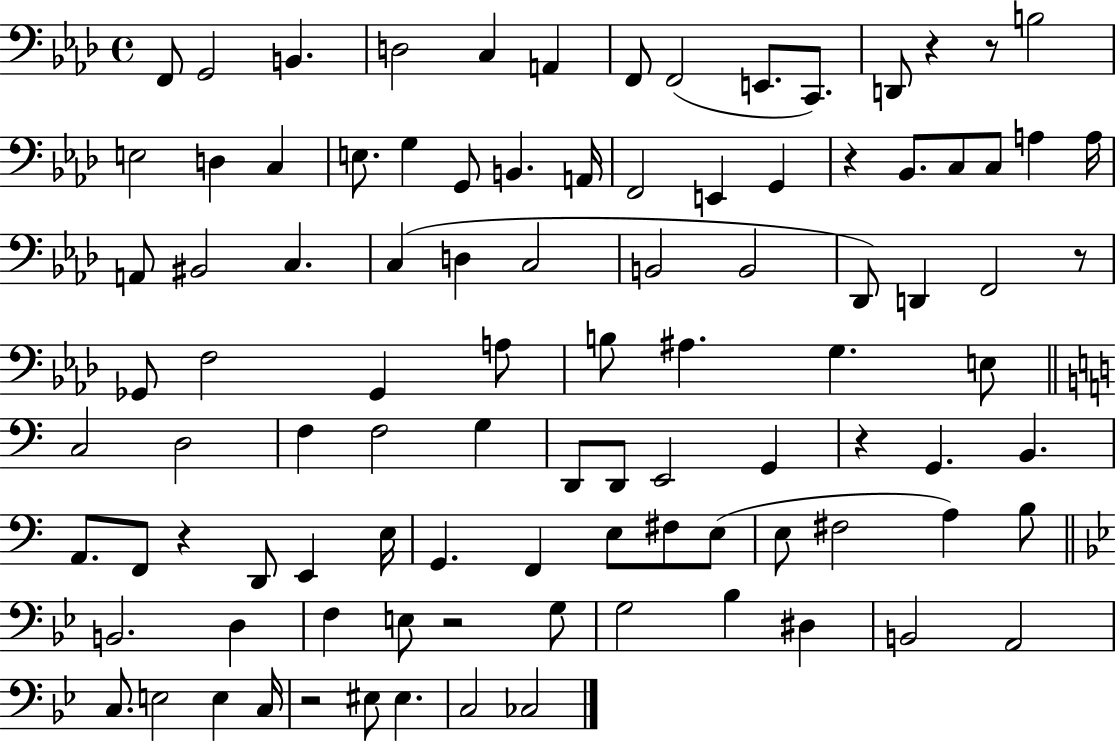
{
  \clef bass
  \time 4/4
  \defaultTimeSignature
  \key aes \major
  f,8 g,2 b,4. | d2 c4 a,4 | f,8 f,2( e,8. c,8.) | d,8 r4 r8 b2 | \break e2 d4 c4 | e8. g4 g,8 b,4. a,16 | f,2 e,4 g,4 | r4 bes,8. c8 c8 a4 a16 | \break a,8 bis,2 c4. | c4( d4 c2 | b,2 b,2 | des,8) d,4 f,2 r8 | \break ges,8 f2 ges,4 a8 | b8 ais4. g4. e8 | \bar "||" \break \key a \minor c2 d2 | f4 f2 g4 | d,8 d,8 e,2 g,4 | r4 g,4. b,4. | \break a,8. f,8 r4 d,8 e,4 e16 | g,4. f,4 e8 fis8 e8( | e8 fis2 a4) b8 | \bar "||" \break \key g \minor b,2. d4 | f4 e8 r2 g8 | g2 bes4 dis4 | b,2 a,2 | \break c8. e2 e4 c16 | r2 eis8 eis4. | c2 ces2 | \bar "|."
}